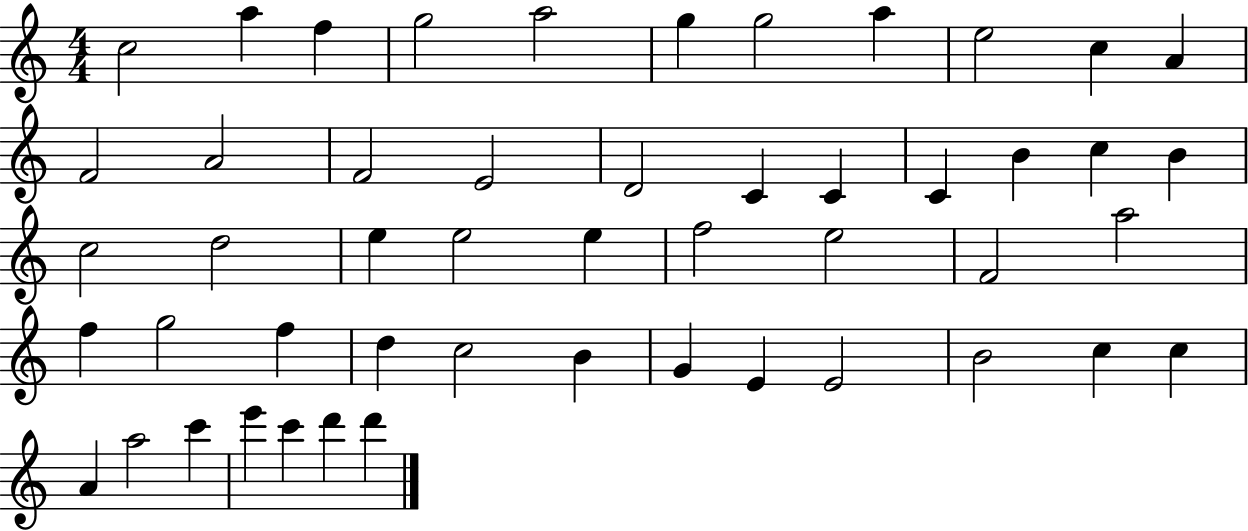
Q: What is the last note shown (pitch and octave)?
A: D6